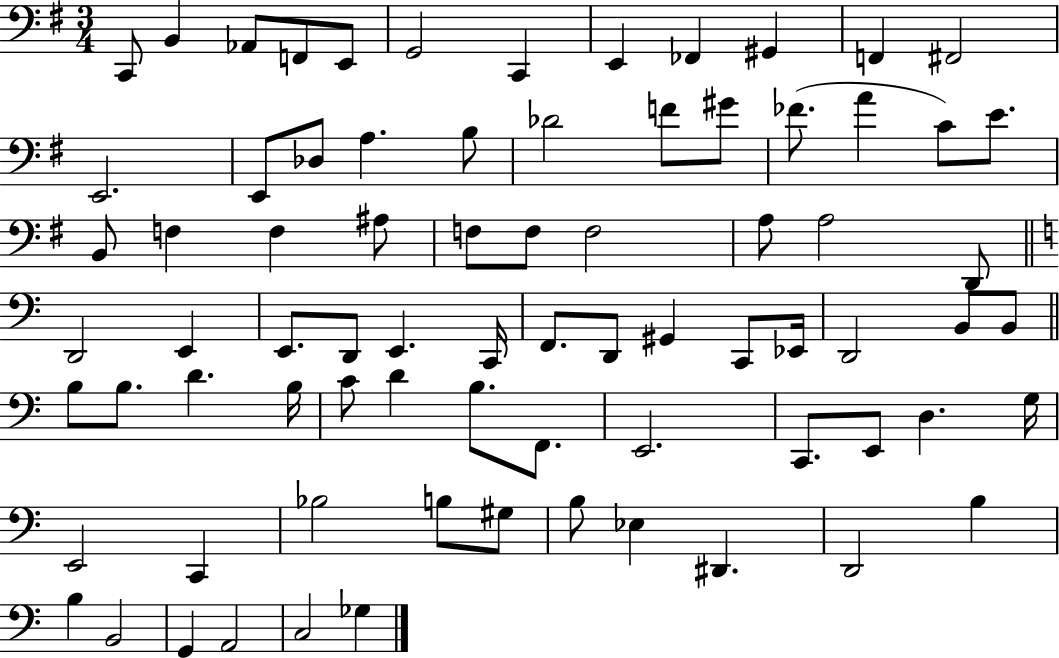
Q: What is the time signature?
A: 3/4